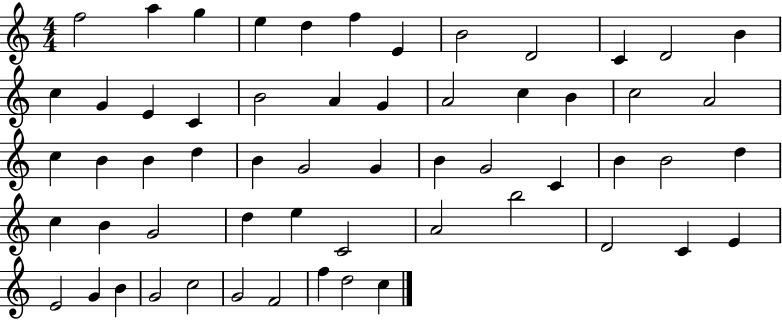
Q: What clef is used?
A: treble